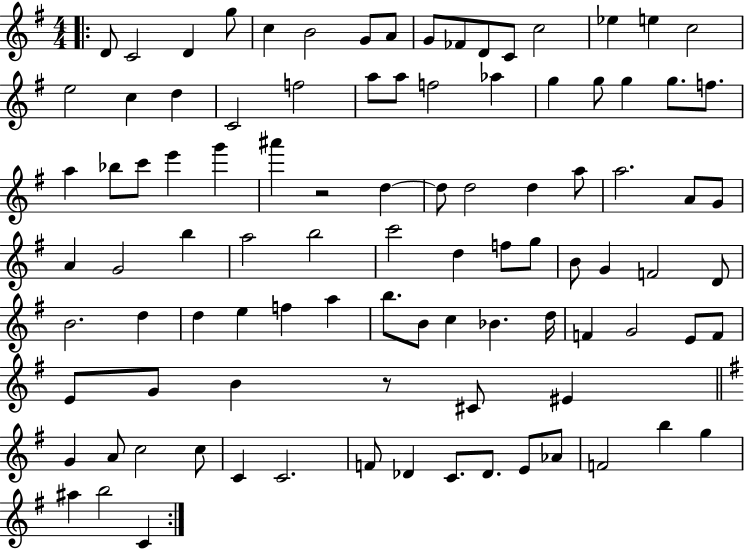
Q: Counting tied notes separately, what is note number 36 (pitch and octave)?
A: A#6